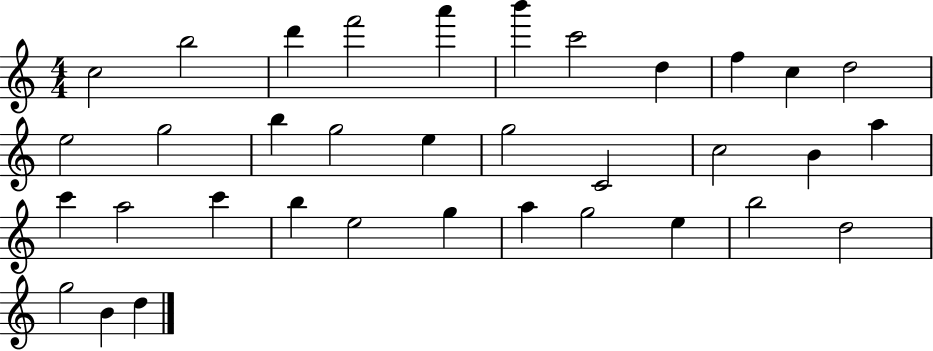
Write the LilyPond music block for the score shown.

{
  \clef treble
  \numericTimeSignature
  \time 4/4
  \key c \major
  c''2 b''2 | d'''4 f'''2 a'''4 | b'''4 c'''2 d''4 | f''4 c''4 d''2 | \break e''2 g''2 | b''4 g''2 e''4 | g''2 c'2 | c''2 b'4 a''4 | \break c'''4 a''2 c'''4 | b''4 e''2 g''4 | a''4 g''2 e''4 | b''2 d''2 | \break g''2 b'4 d''4 | \bar "|."
}